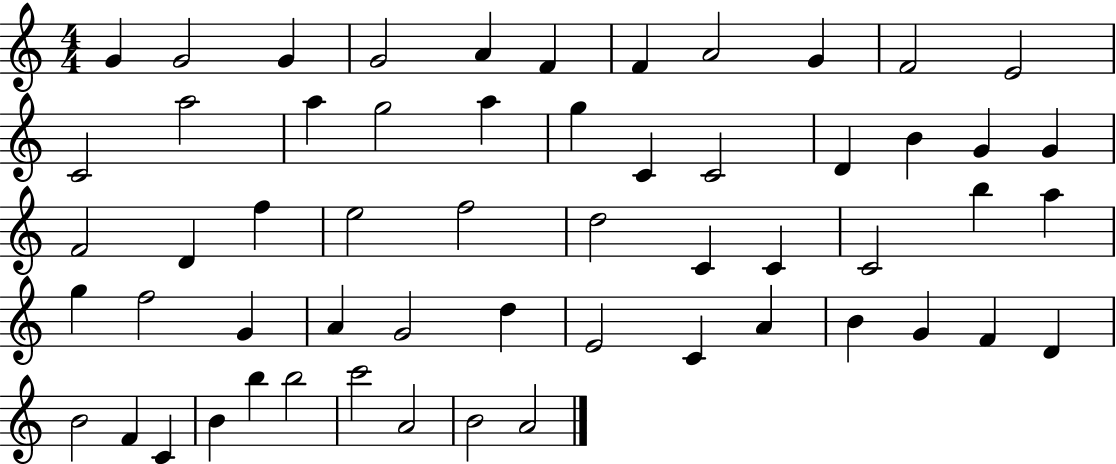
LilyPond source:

{
  \clef treble
  \numericTimeSignature
  \time 4/4
  \key c \major
  g'4 g'2 g'4 | g'2 a'4 f'4 | f'4 a'2 g'4 | f'2 e'2 | \break c'2 a''2 | a''4 g''2 a''4 | g''4 c'4 c'2 | d'4 b'4 g'4 g'4 | \break f'2 d'4 f''4 | e''2 f''2 | d''2 c'4 c'4 | c'2 b''4 a''4 | \break g''4 f''2 g'4 | a'4 g'2 d''4 | e'2 c'4 a'4 | b'4 g'4 f'4 d'4 | \break b'2 f'4 c'4 | b'4 b''4 b''2 | c'''2 a'2 | b'2 a'2 | \break \bar "|."
}